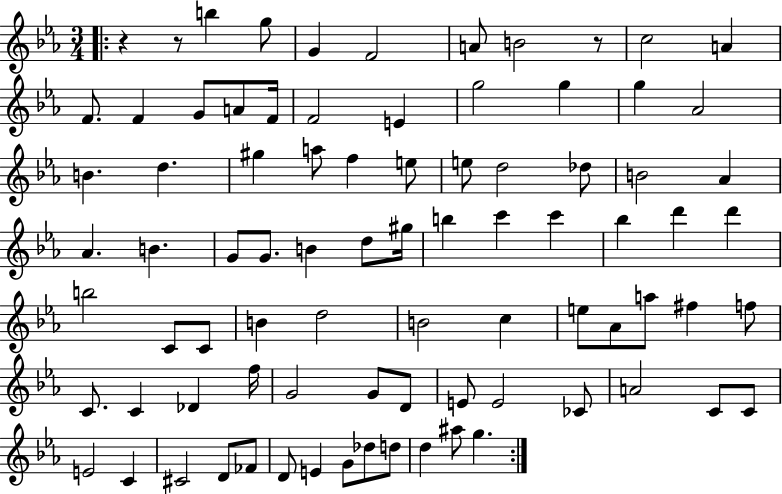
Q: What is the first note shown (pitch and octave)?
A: B5